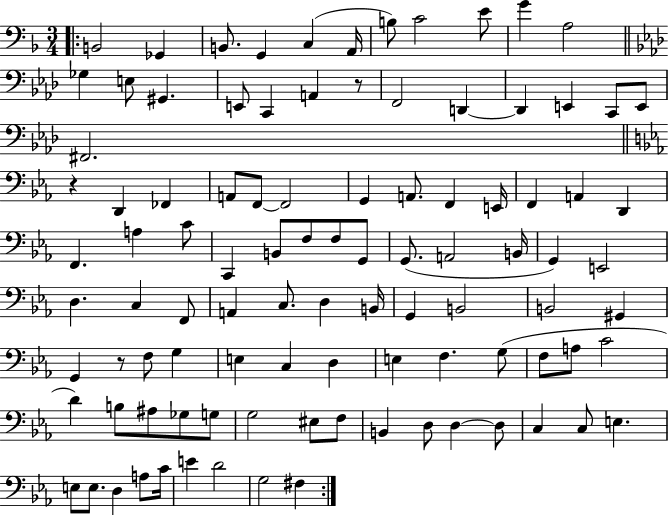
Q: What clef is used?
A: bass